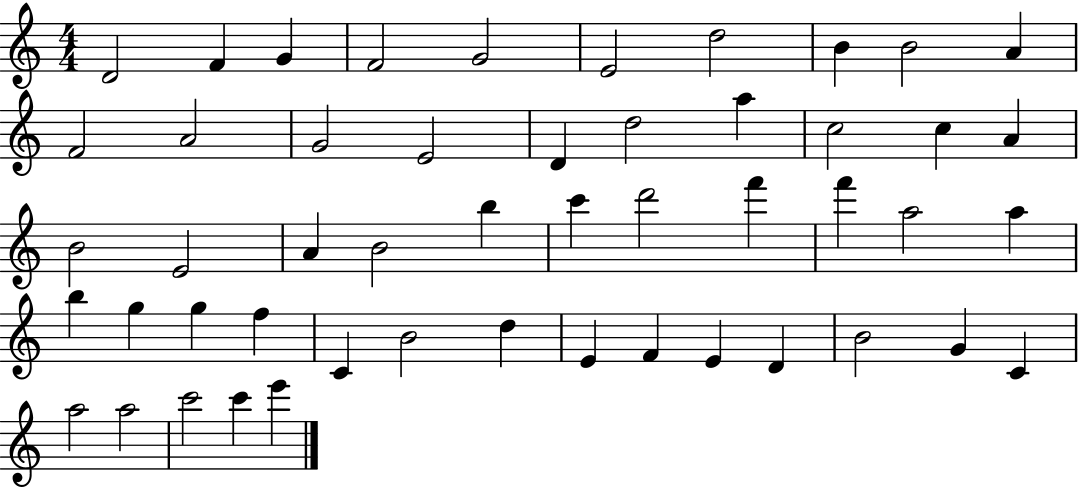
{
  \clef treble
  \numericTimeSignature
  \time 4/4
  \key c \major
  d'2 f'4 g'4 | f'2 g'2 | e'2 d''2 | b'4 b'2 a'4 | \break f'2 a'2 | g'2 e'2 | d'4 d''2 a''4 | c''2 c''4 a'4 | \break b'2 e'2 | a'4 b'2 b''4 | c'''4 d'''2 f'''4 | f'''4 a''2 a''4 | \break b''4 g''4 g''4 f''4 | c'4 b'2 d''4 | e'4 f'4 e'4 d'4 | b'2 g'4 c'4 | \break a''2 a''2 | c'''2 c'''4 e'''4 | \bar "|."
}